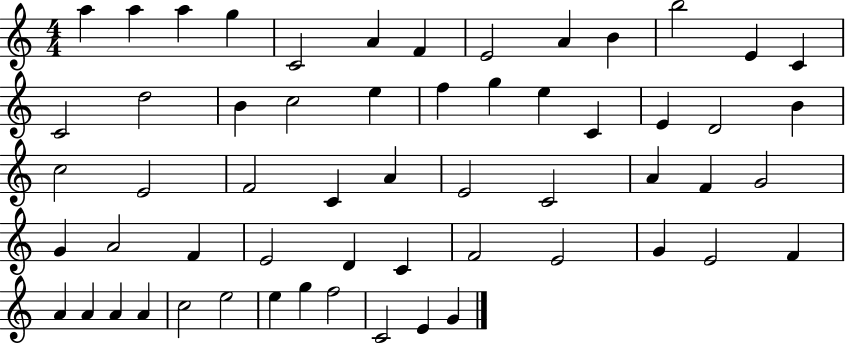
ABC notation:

X:1
T:
M:4/4
L:1/8
K:C
a2 a2 a2 g2 | C4 A2 F2 | E4 A2 B2 | b4 E2 C2 |
C4 d4 | B2 c4 e2 | f2 g2 e2 C2 | E2 D4 B2 |
c4 E4 | F4 C2 A2 | E4 C4 | A2 F2 G4 |
G2 A4 F2 | E4 D2 C2 | F4 E4 | G2 E4 F2 |
A2 A2 A2 A2 | c4 e4 | e2 g2 f4 | C4 E2 G2 |]